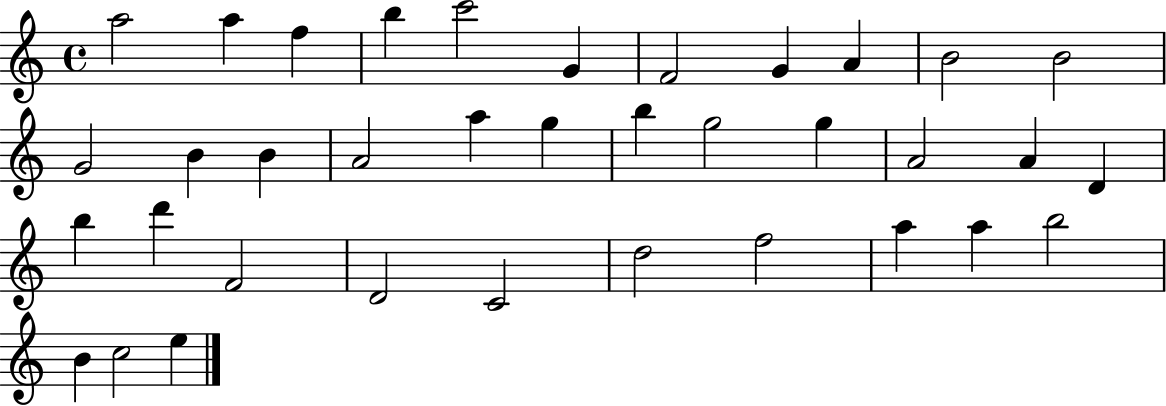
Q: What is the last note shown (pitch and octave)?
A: E5